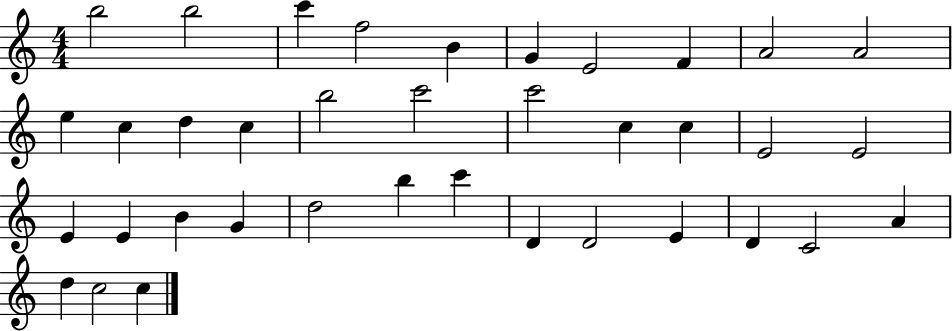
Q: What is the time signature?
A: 4/4